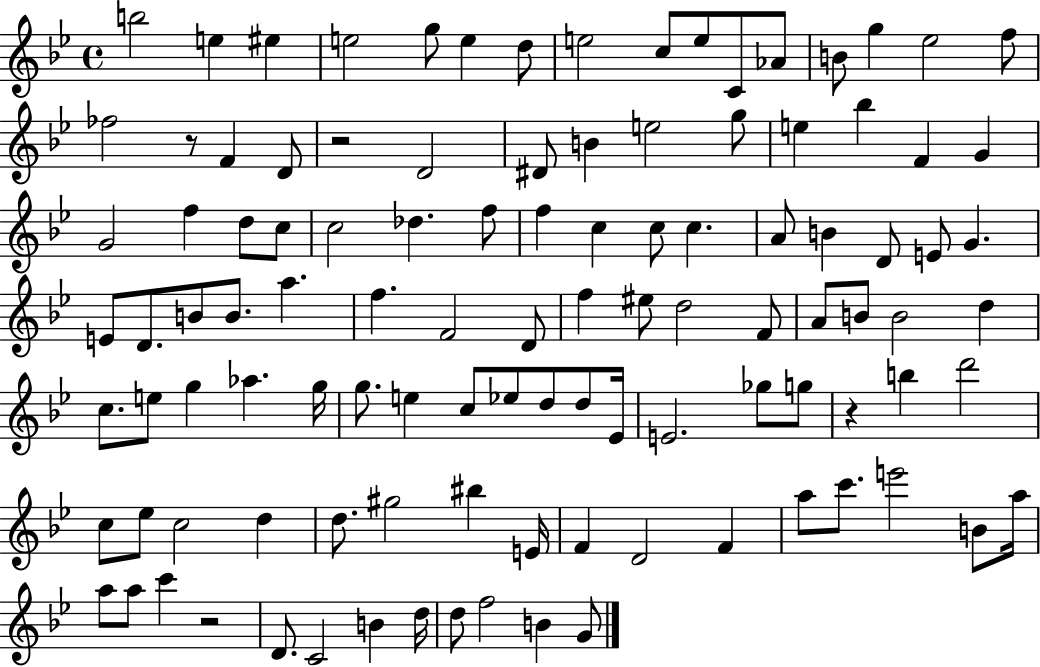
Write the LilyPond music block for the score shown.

{
  \clef treble
  \time 4/4
  \defaultTimeSignature
  \key bes \major
  b''2 e''4 eis''4 | e''2 g''8 e''4 d''8 | e''2 c''8 e''8 c'8 aes'8 | b'8 g''4 ees''2 f''8 | \break fes''2 r8 f'4 d'8 | r2 d'2 | dis'8 b'4 e''2 g''8 | e''4 bes''4 f'4 g'4 | \break g'2 f''4 d''8 c''8 | c''2 des''4. f''8 | f''4 c''4 c''8 c''4. | a'8 b'4 d'8 e'8 g'4. | \break e'8 d'8. b'8 b'8. a''4. | f''4. f'2 d'8 | f''4 eis''8 d''2 f'8 | a'8 b'8 b'2 d''4 | \break c''8. e''8 g''4 aes''4. g''16 | g''8. e''4 c''8 ees''8 d''8 d''8 ees'16 | e'2. ges''8 g''8 | r4 b''4 d'''2 | \break c''8 ees''8 c''2 d''4 | d''8. gis''2 bis''4 e'16 | f'4 d'2 f'4 | a''8 c'''8. e'''2 b'8 a''16 | \break a''8 a''8 c'''4 r2 | d'8. c'2 b'4 d''16 | d''8 f''2 b'4 g'8 | \bar "|."
}